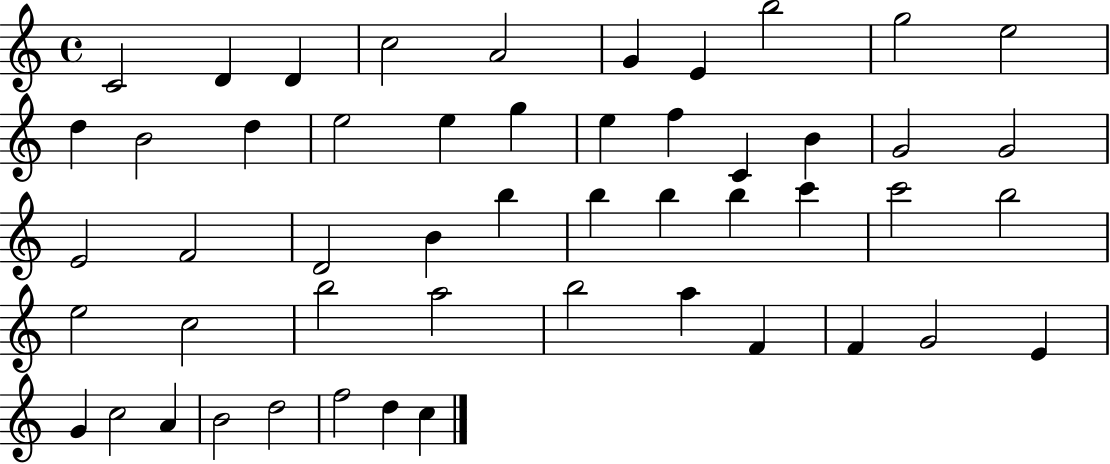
C4/h D4/q D4/q C5/h A4/h G4/q E4/q B5/h G5/h E5/h D5/q B4/h D5/q E5/h E5/q G5/q E5/q F5/q C4/q B4/q G4/h G4/h E4/h F4/h D4/h B4/q B5/q B5/q B5/q B5/q C6/q C6/h B5/h E5/h C5/h B5/h A5/h B5/h A5/q F4/q F4/q G4/h E4/q G4/q C5/h A4/q B4/h D5/h F5/h D5/q C5/q